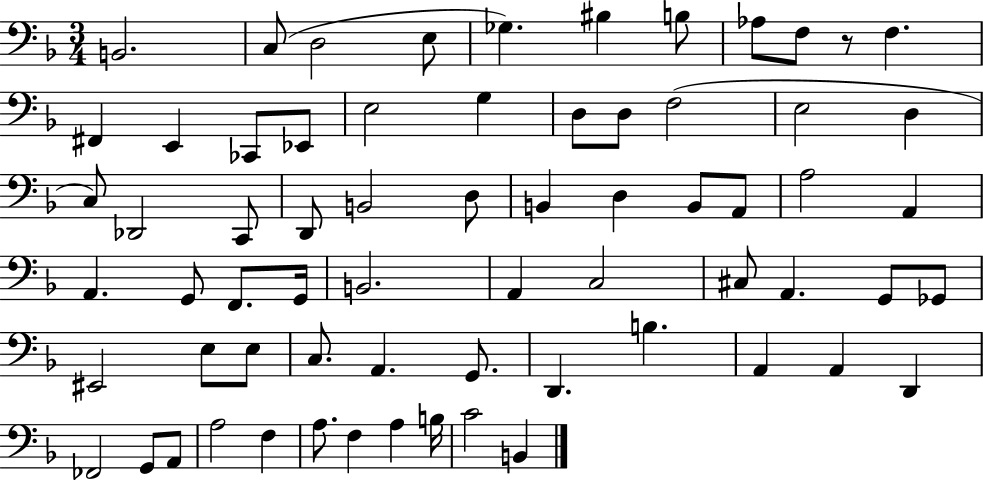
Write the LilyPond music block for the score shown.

{
  \clef bass
  \numericTimeSignature
  \time 3/4
  \key f \major
  b,2. | c8( d2 e8 | ges4.) bis4 b8 | aes8 f8 r8 f4. | \break fis,4 e,4 ces,8 ees,8 | e2 g4 | d8 d8 f2( | e2 d4 | \break c8) des,2 c,8 | d,8 b,2 d8 | b,4 d4 b,8 a,8 | a2 a,4 | \break a,4. g,8 f,8. g,16 | b,2. | a,4 c2 | cis8 a,4. g,8 ges,8 | \break eis,2 e8 e8 | c8. a,4. g,8. | d,4. b4. | a,4 a,4 d,4 | \break fes,2 g,8 a,8 | a2 f4 | a8. f4 a4 b16 | c'2 b,4 | \break \bar "|."
}